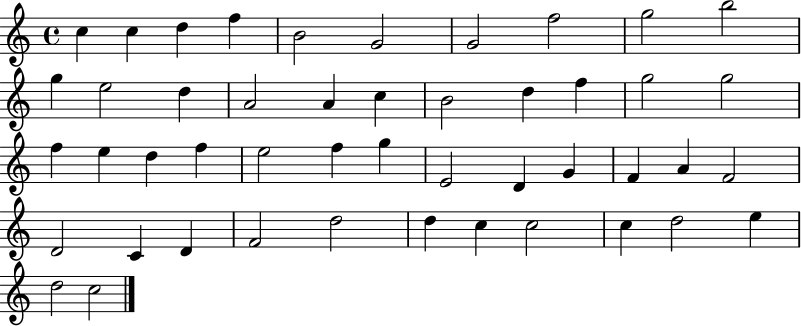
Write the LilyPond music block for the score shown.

{
  \clef treble
  \time 4/4
  \defaultTimeSignature
  \key c \major
  c''4 c''4 d''4 f''4 | b'2 g'2 | g'2 f''2 | g''2 b''2 | \break g''4 e''2 d''4 | a'2 a'4 c''4 | b'2 d''4 f''4 | g''2 g''2 | \break f''4 e''4 d''4 f''4 | e''2 f''4 g''4 | e'2 d'4 g'4 | f'4 a'4 f'2 | \break d'2 c'4 d'4 | f'2 d''2 | d''4 c''4 c''2 | c''4 d''2 e''4 | \break d''2 c''2 | \bar "|."
}